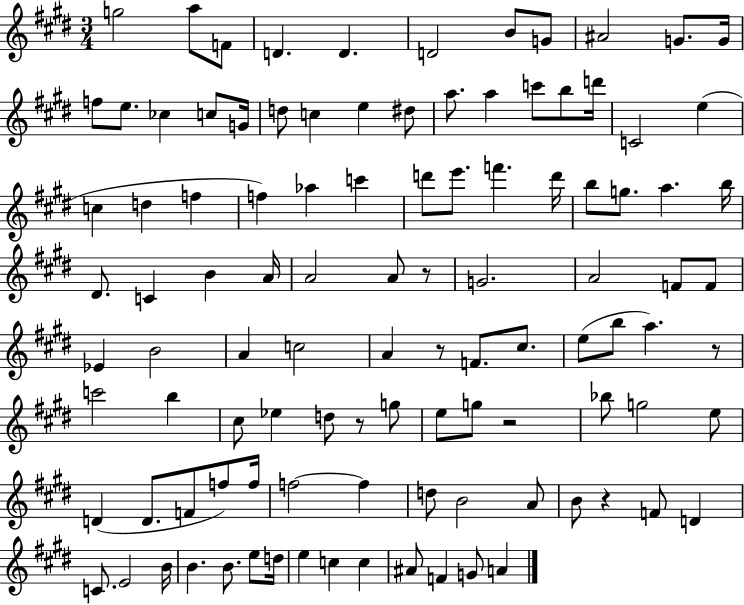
X:1
T:
M:3/4
L:1/8
K:E
=g4 a =F | =D3 =D3 | =D4 B =G | ^A4 =G3/2 =G/2 |
=f e3/2 _c2 =c =G/2 | =d =c2 e2 ^d | a3/2 a2 =c' b =d'/2 | =C4 (e2 |
=c2 =d2 =f2 | =f2) _a2 =c'2 | =d' e'3/2 =f'3 =d'/2 | b =g3/2 a3 b/2 |
D3/2 =C2 B2 A/2 | A4 A z | =G6 | A4 =F =F |
_E2 B4 | A2 =c4 | A2 z =F3/2 c3/2 | (e b a3) z |
=c'4 b2 | c _e2 =d z =g | e =g z4 | _b =g4 e |
(=D2 =D3/2 =F =f) =f/2 | =f4- =f2 | =d B4 A | B z2 =F =D2 |
=C3/2 E4 B/2 | B3 B3/2 e =d/2 | e2 =c2 =c2 | ^A =F2 =G =A2 |]